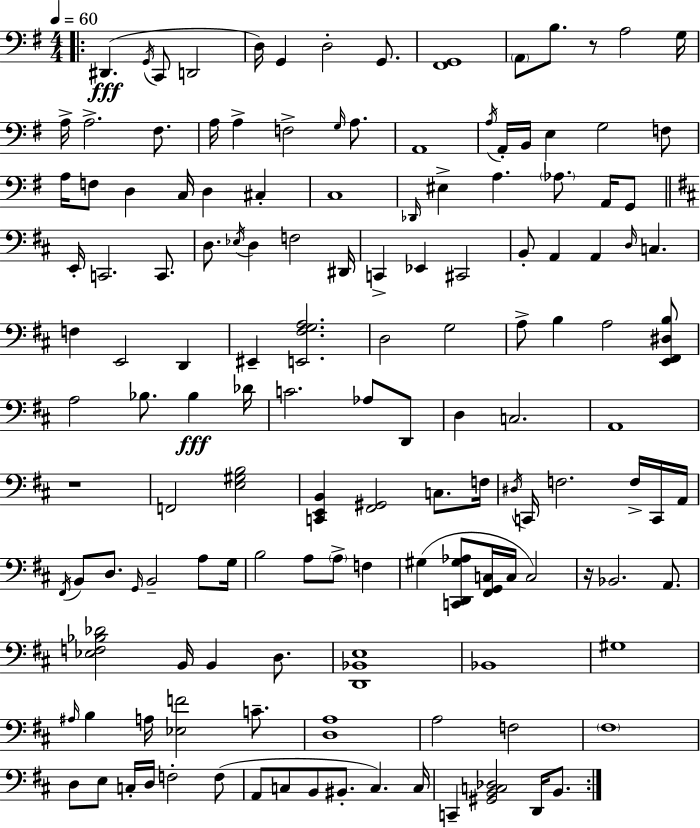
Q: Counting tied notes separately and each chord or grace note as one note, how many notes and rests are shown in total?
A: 143